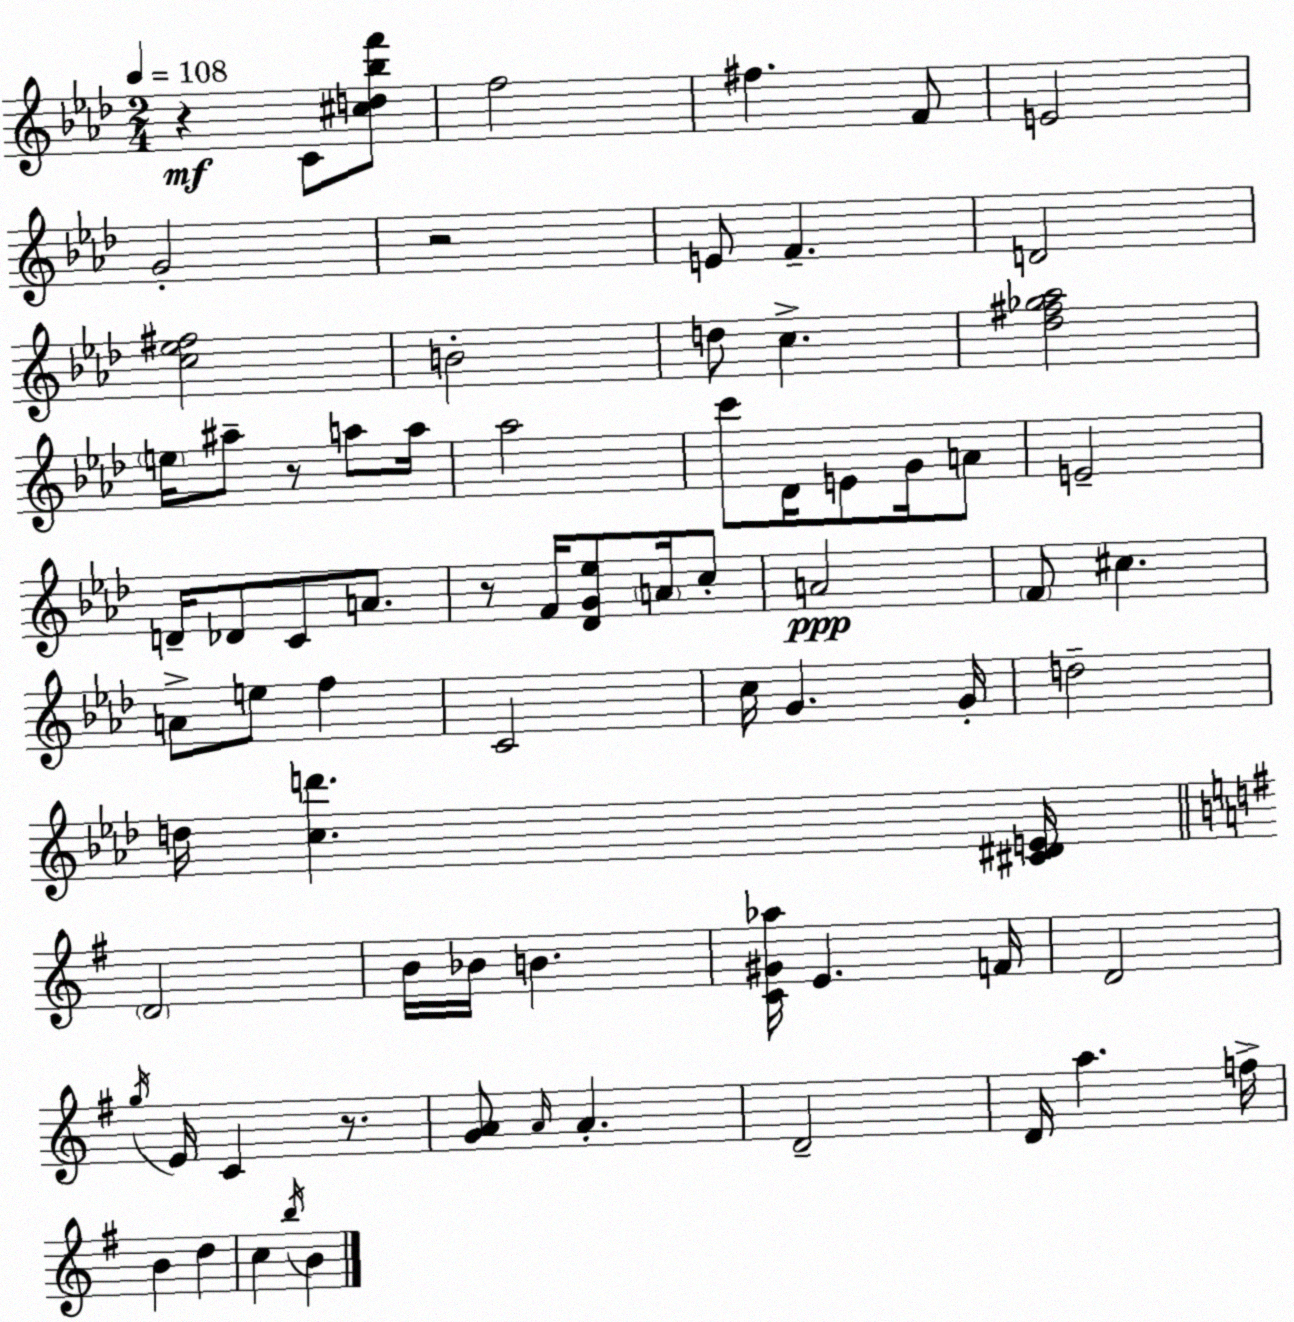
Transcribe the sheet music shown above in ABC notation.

X:1
T:
M:2/4
L:1/8
Q:1/4=108
K:Fm
!mf!z2 C [^c=dbf'] | f4 | ^f3 =F | =E4 |
.G4 | z4 | =E !tenuto!F3 | =D4 |
[ce^f]4 | .=B4 | =d !accent!c3 | [d^f_ga]4 |
=e/2 !tenuto!^a z =a =a/2 | a4 | c' D/2 =E G/2 =A | !tenuto!=E4 |
!tenuto!=D/2 _D C =A3/2 | z F/2 [DGe] =A/2 .c | !ppp!=A4 | F ^c3 |
!accent!=A =e f2 | C4 | c/2 G3 .G/2 | !tenuto!=d4 |
=d/2 [c=d']3 [^C^D=E]/2 ||
K:G
D4 | B/2 _B/2 =B3 | [C^G_a]/2 E3 =F/2 | D4 |
{/g/2} E/2 C2 z3/2 | [GA] {A/2} .A3 | !tenuto!D4 | D/2 a3 !accent!=f/2 |
B2 d2 | c2 {/b/2} B2 |]